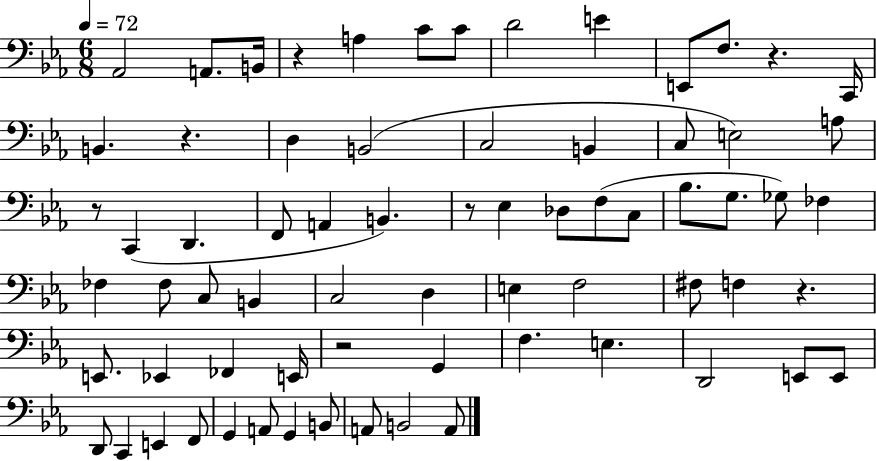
{
  \clef bass
  \numericTimeSignature
  \time 6/8
  \key ees \major
  \tempo 4 = 72
  aes,2 a,8. b,16 | r4 a4 c'8 c'8 | d'2 e'4 | e,8 f8. r4. c,16 | \break b,4. r4. | d4 b,2( | c2 b,4 | c8 e2) a8 | \break r8 c,4( d,4. | f,8 a,4 b,4.) | r8 ees4 des8 f8( c8 | bes8. g8. ges8) fes4 | \break fes4 fes8 c8 b,4 | c2 d4 | e4 f2 | fis8 f4 r4. | \break e,8. ees,4 fes,4 e,16 | r2 g,4 | f4. e4. | d,2 e,8 e,8 | \break d,8 c,4 e,4 f,8 | g,4 a,8 g,4 b,8 | a,8 b,2 a,8 | \bar "|."
}